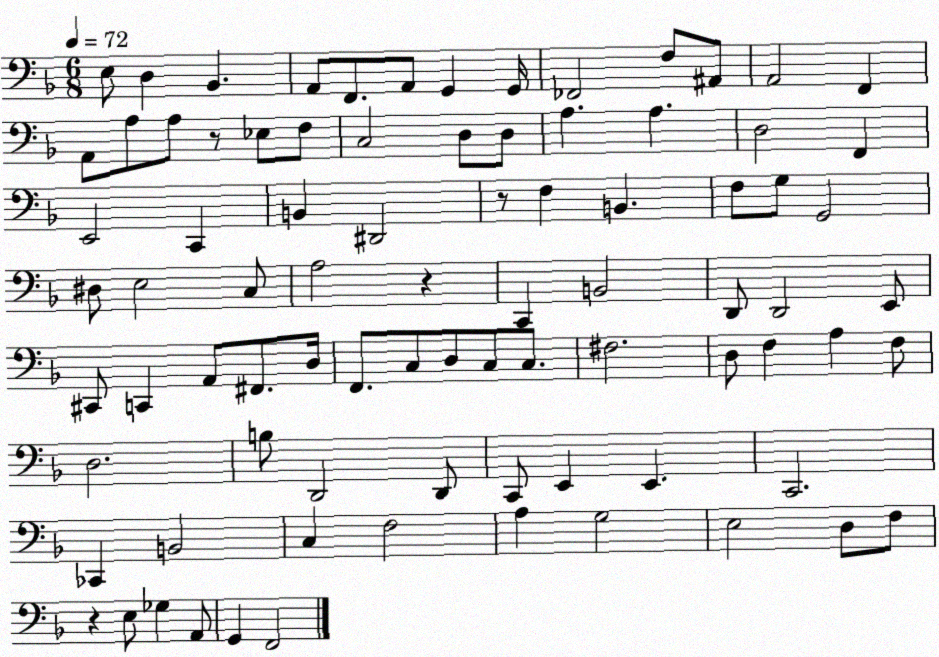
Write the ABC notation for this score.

X:1
T:
M:6/8
L:1/8
Q:1/4=72
K:F clef=bass
E, D,2 B,,3 | A,, F,,3/2 A,, G,,2 G,,/2 | _F,,4 =F, ^A,, | A,,4 F,,2 |
A,, A, A, z _E, F, | C,4 D, D, | A,3 A,3 | D,4 F,,2 |
E,,4 C,,2 | =B,,2 ^D,,4 | z F,2 =B,,3 | F, G, G,,4 |
^D, E,4 C, | A,4 z2 | C,,2 =B,,4 | D,, D,,4 E,, |
^C,, =C,,2 A,, ^F,,3/2 D,/2 | F,,3/2 C, D, C, C,3/2 | ^F,6 | D, F,2 A,2 F, |
D,6 | =B, D,,4 D,, | C,, E,,2 E,,3 | C,,6 |
_C,,2 =B,,4 | C,2 F,4 | A,2 G,4 | E,4 D, F, |
z2 E, _G,2 A,, | G,,2 F,,4 |]